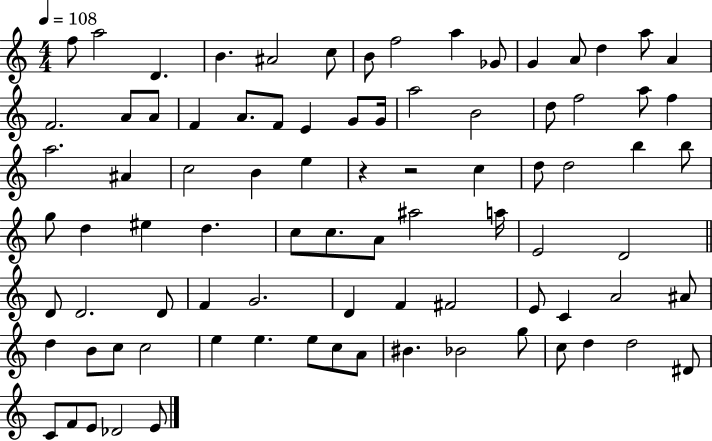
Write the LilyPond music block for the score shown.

{
  \clef treble
  \numericTimeSignature
  \time 4/4
  \key c \major
  \tempo 4 = 108
  f''8 a''2 d'4. | b'4. ais'2 c''8 | b'8 f''2 a''4 ges'8 | g'4 a'8 d''4 a''8 a'4 | \break f'2. a'8 a'8 | f'4 a'8. f'8 e'4 g'8 g'16 | a''2 b'2 | d''8 f''2 a''8 f''4 | \break a''2. ais'4 | c''2 b'4 e''4 | r4 r2 c''4 | d''8 d''2 b''4 b''8 | \break g''8 d''4 eis''4 d''4. | c''8 c''8. a'8 ais''2 a''16 | e'2 d'2 | \bar "||" \break \key c \major d'8 d'2. d'8 | f'4 g'2. | d'4 f'4 fis'2 | e'8 c'4 a'2 ais'8 | \break d''4 b'8 c''8 c''2 | e''4 e''4. e''8 c''8 a'8 | bis'4. bes'2 g''8 | c''8 d''4 d''2 dis'8 | \break c'8 f'8 e'8 des'2 e'8 | \bar "|."
}